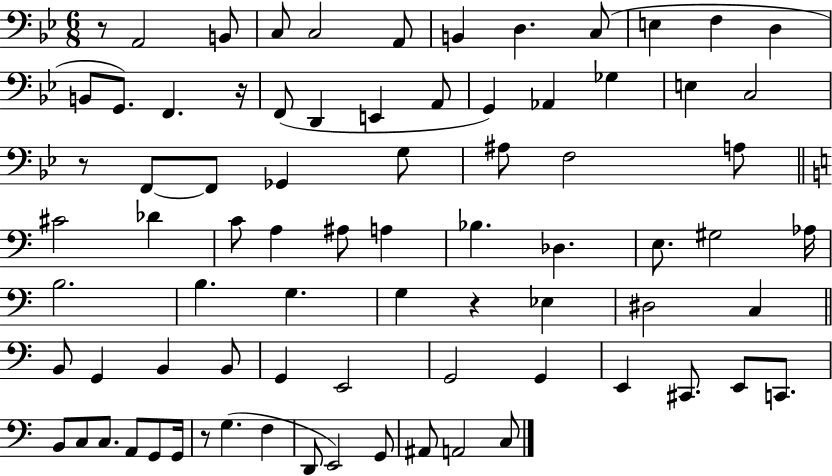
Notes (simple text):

R/e A2/h B2/e C3/e C3/h A2/e B2/q D3/q. C3/e E3/q F3/q D3/q B2/e G2/e. F2/q. R/s F2/e D2/q E2/q A2/e G2/q Ab2/q Gb3/q E3/q C3/h R/e F2/e F2/e Gb2/q G3/e A#3/e F3/h A3/e C#4/h Db4/q C4/e A3/q A#3/e A3/q Bb3/q. Db3/q. E3/e. G#3/h Ab3/s B3/h. B3/q. G3/q. G3/q R/q Eb3/q D#3/h C3/q B2/e G2/q B2/q B2/e G2/q E2/h G2/h G2/q E2/q C#2/e. E2/e C2/e. B2/e C3/e C3/e. A2/e G2/e G2/s R/e G3/q. F3/q D2/e E2/h G2/e A#2/e A2/h C3/e